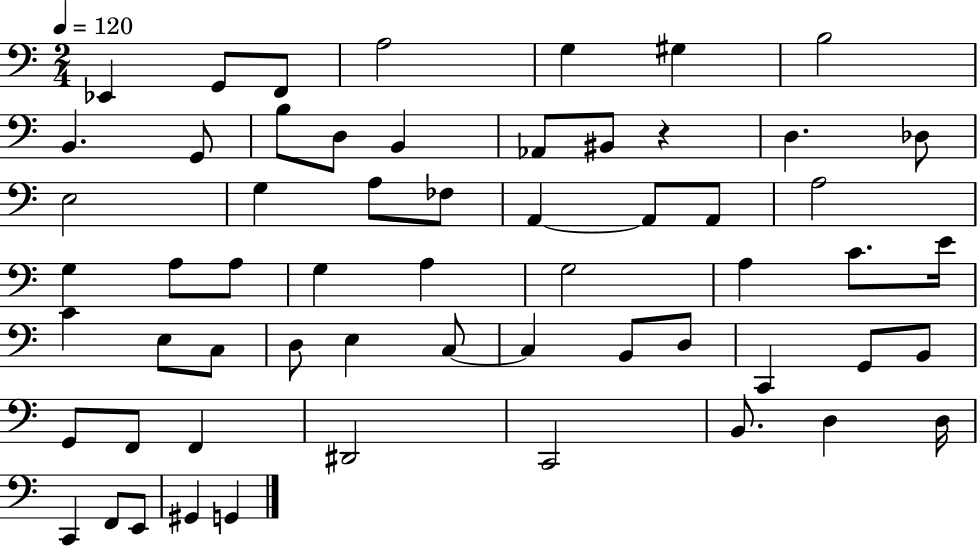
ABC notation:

X:1
T:
M:2/4
L:1/8
Q:1/4=120
K:C clef=bass
_E,,2 G,, F,, | A,4 | G,2 ^G,2 | B,4 |
B,,3 G,, | B, D, B,,2 | _A,, ^B,, z2 | D,3 _D, |
E,4 | G,2 A, _F, | A,,2- A,, A,, | A,4 |
G,2 A, A, | G,2 A,2 | G,4 | A,2 C3/2 E/2 |
C2 E, C, | D, E,2 C,- | C,2 B,, D, | C,,2 G,, B,, |
G,, F,, F,,2 | ^D,,4 | C,,4 | B,,3/2 D,2 D,/2 |
C,,2 F,, E,, | ^G,,2 =G,,2 |]